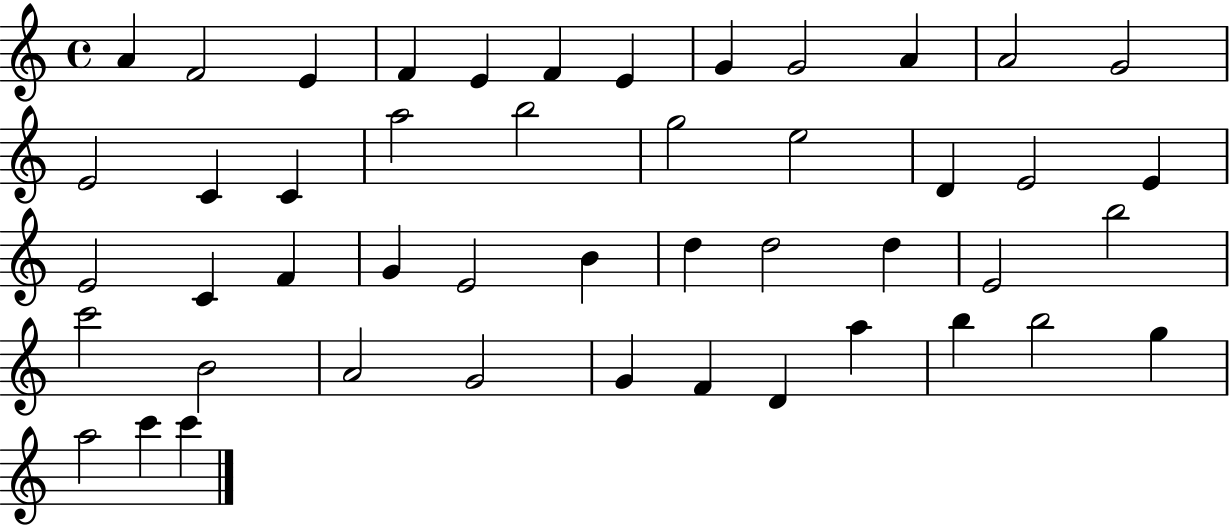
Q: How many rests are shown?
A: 0